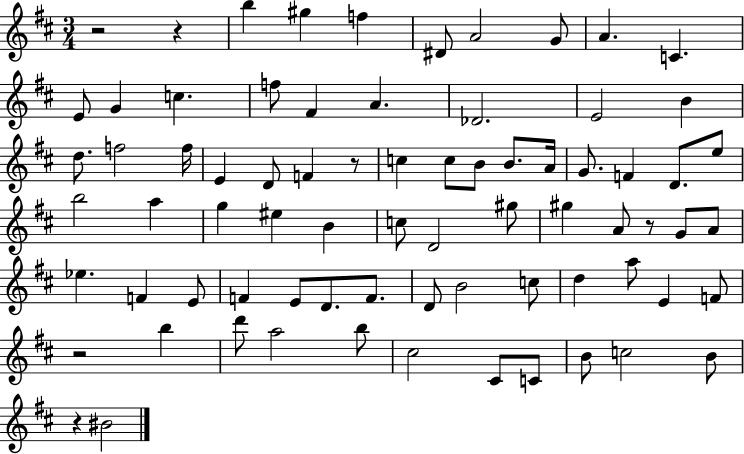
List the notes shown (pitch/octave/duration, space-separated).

R/h R/q B5/q G#5/q F5/q D#4/e A4/h G4/e A4/q. C4/q. E4/e G4/q C5/q. F5/e F#4/q A4/q. Db4/h. E4/h B4/q D5/e. F5/h F5/s E4/q D4/e F4/q R/e C5/q C5/e B4/e B4/e. A4/s G4/e. F4/q D4/e. E5/e B5/h A5/q G5/q E#5/q B4/q C5/e D4/h G#5/e G#5/q A4/e R/e G4/e A4/e Eb5/q. F4/q E4/e F4/q E4/e D4/e. F4/e. D4/e B4/h C5/e D5/q A5/e E4/q F4/e R/h B5/q D6/e A5/h B5/e C#5/h C#4/e C4/e B4/e C5/h B4/e R/q B#4/h